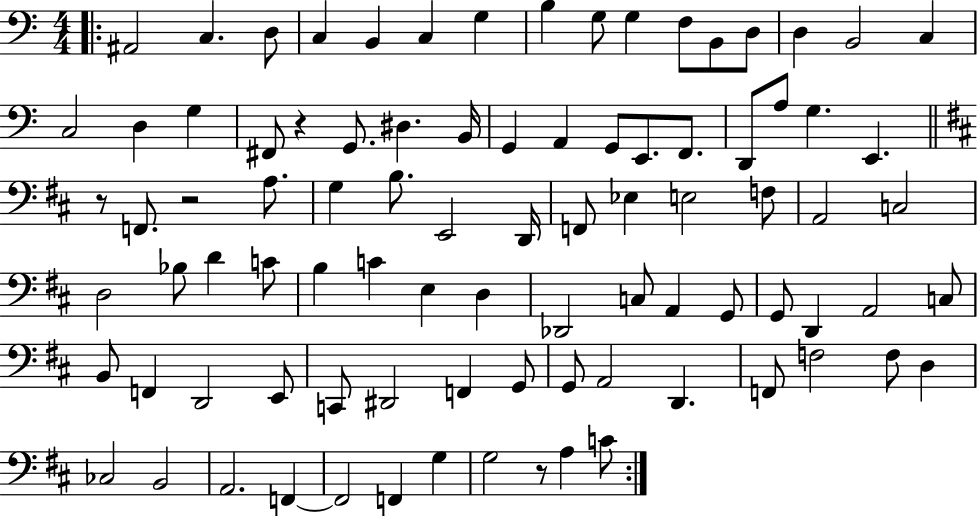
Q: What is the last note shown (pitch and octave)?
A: C4